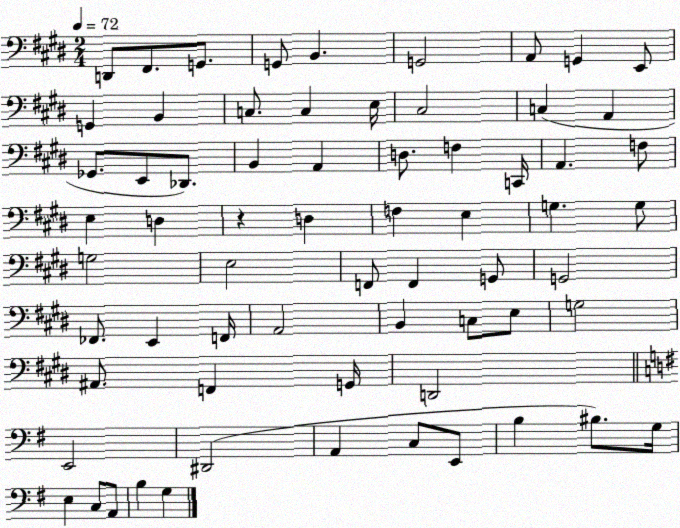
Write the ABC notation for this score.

X:1
T:
M:2/4
L:1/8
Q:1/4=72
K:E clef=bass
=D,, F,,3/2 =G,,3/2 | =G,, B,,3 | =G,,4 | A,, =G,,2 E,, |
=G,,2 B,,2 | =C,3/2 =C,2 E,/2 | C,4 | (=C,2 A,,2 |
_G,,3/2 E,, _D,,3/2) | B,,2 A,,2 | =D,3/2 =F,2 =C,,/2 | A,,3 =F, |
E,2 =D,2 | z2 =D,2 | =F,2 E,2 | =G,3 =G, |
=G,4 | E,4 | =F,, =F,,2 =G,, | =G,,4 |
_F,,3/2 E,,2 =F,,/2 | A,,4 | B,,2 =C, E, | =G,4 |
^A,,3/2 =F,,2 =G,,/2 | =D,,4 ||
K:G clef=bass
E,,4 | (^D,,4 | A,,2 C, E,, | B,2 ^B,3/2) G,/2 |
E,2 C, A,, | B,2 G,2 |]